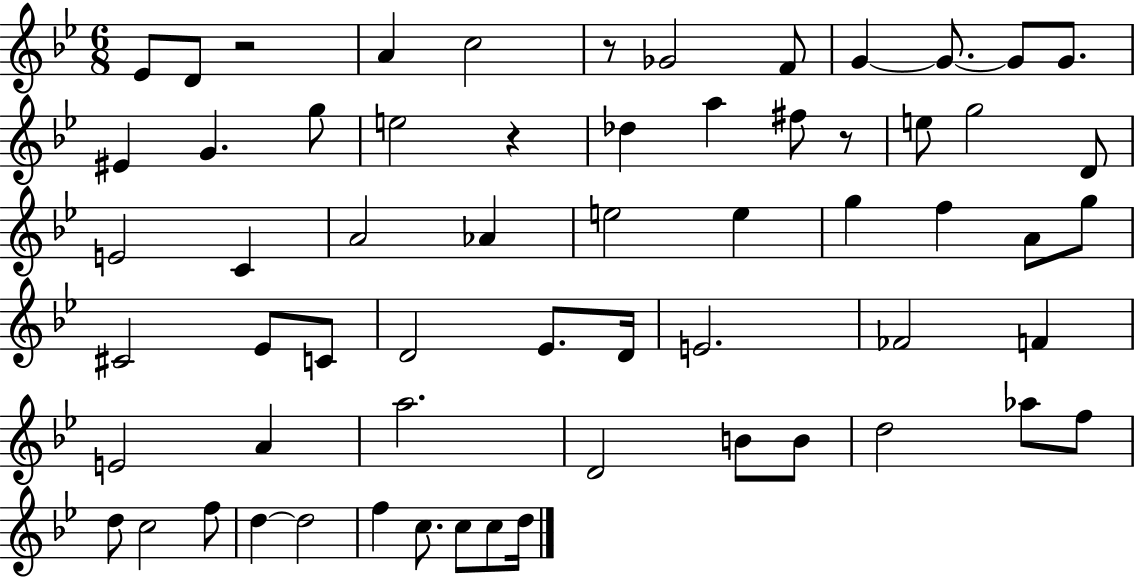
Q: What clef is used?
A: treble